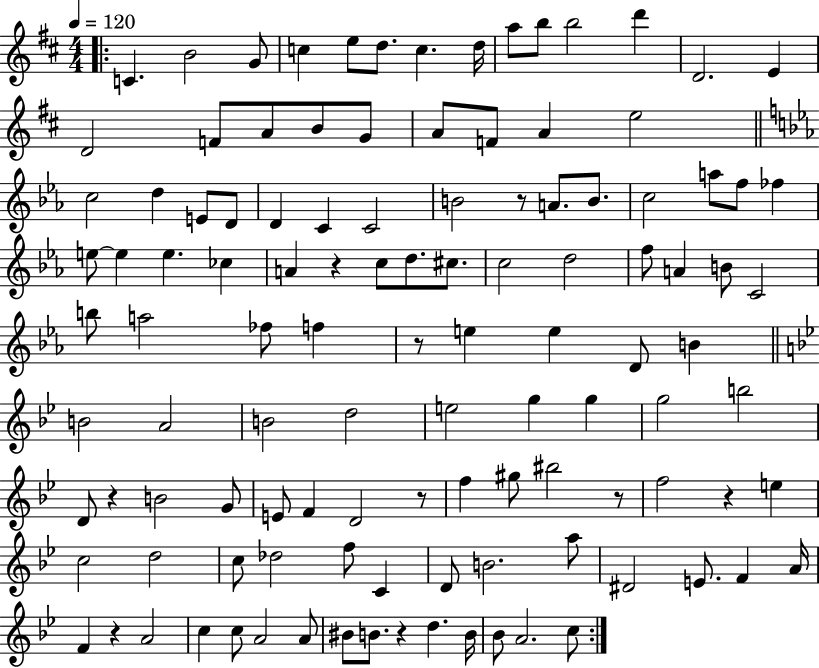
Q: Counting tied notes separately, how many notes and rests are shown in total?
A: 114